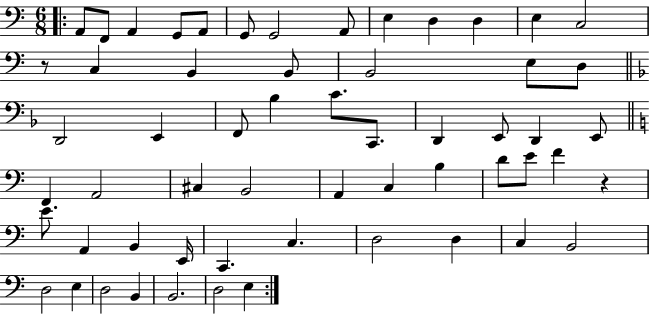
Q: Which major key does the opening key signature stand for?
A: C major